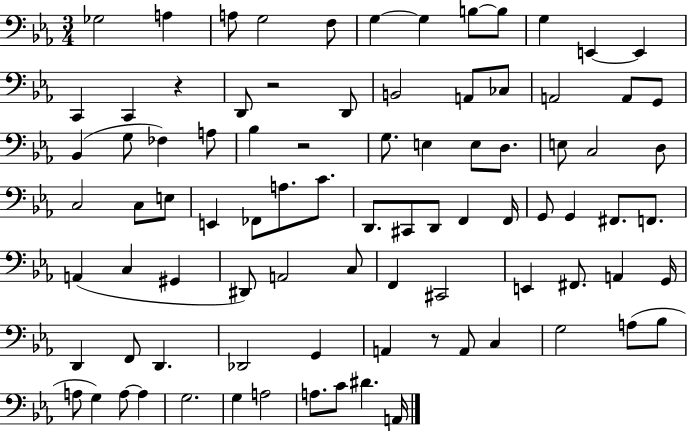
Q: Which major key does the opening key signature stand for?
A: Eb major